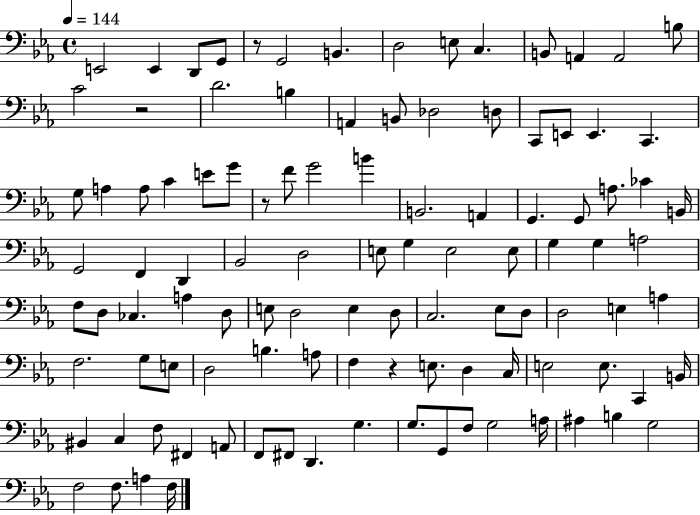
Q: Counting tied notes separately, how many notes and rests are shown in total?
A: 106